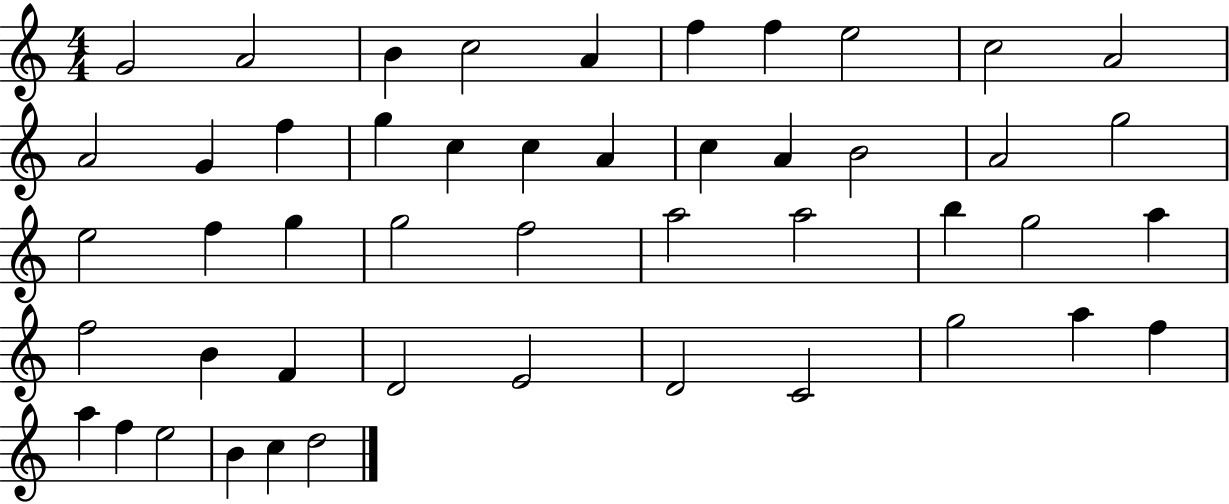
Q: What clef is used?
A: treble